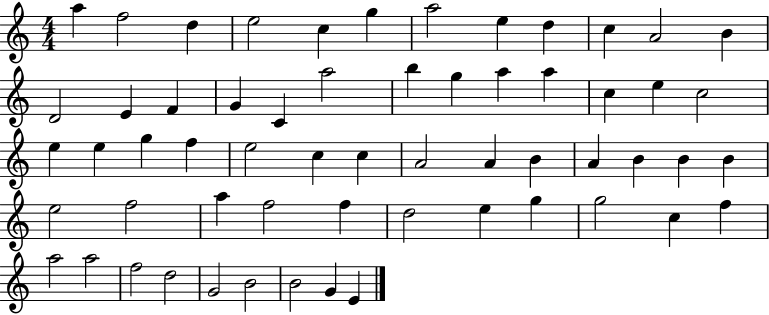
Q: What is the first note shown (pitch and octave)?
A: A5